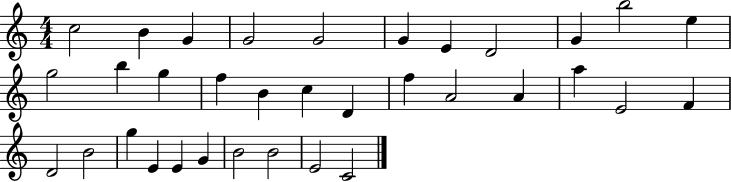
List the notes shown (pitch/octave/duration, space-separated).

C5/h B4/q G4/q G4/h G4/h G4/q E4/q D4/h G4/q B5/h E5/q G5/h B5/q G5/q F5/q B4/q C5/q D4/q F5/q A4/h A4/q A5/q E4/h F4/q D4/h B4/h G5/q E4/q E4/q G4/q B4/h B4/h E4/h C4/h